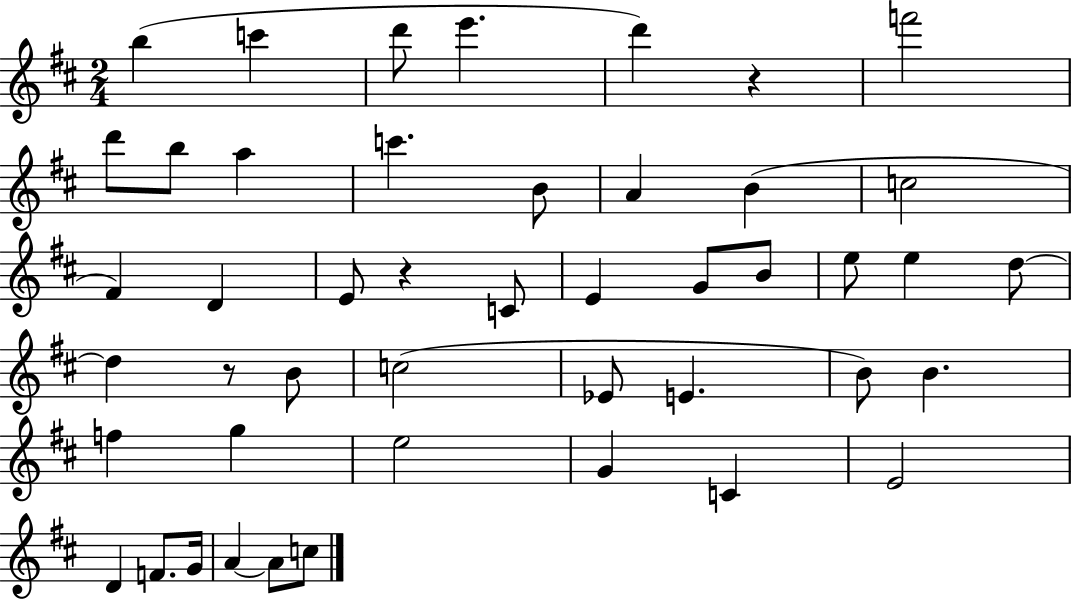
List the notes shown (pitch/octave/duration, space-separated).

B5/q C6/q D6/e E6/q. D6/q R/q F6/h D6/e B5/e A5/q C6/q. B4/e A4/q B4/q C5/h F#4/q D4/q E4/e R/q C4/e E4/q G4/e B4/e E5/e E5/q D5/e D5/q R/e B4/e C5/h Eb4/e E4/q. B4/e B4/q. F5/q G5/q E5/h G4/q C4/q E4/h D4/q F4/e. G4/s A4/q A4/e C5/e